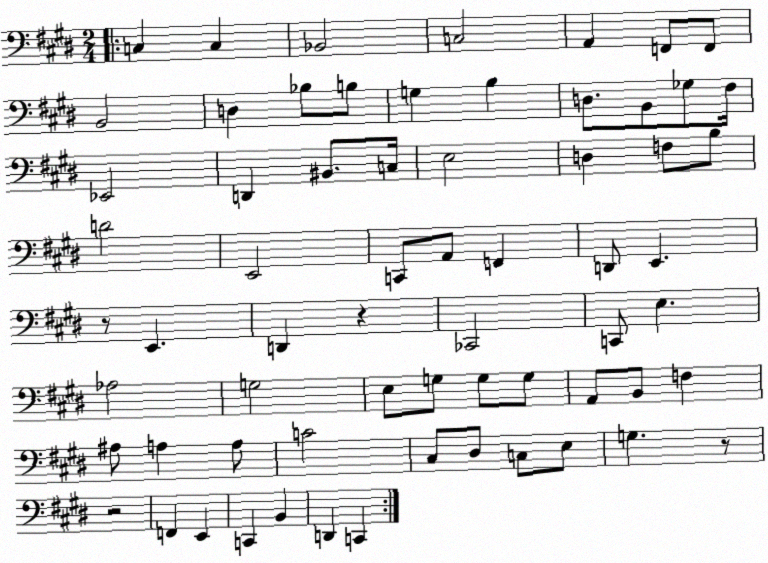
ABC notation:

X:1
T:
M:2/4
L:1/8
K:E clef=bass
|: =C,2 =C,2 | _B,,4 | =C,4 | A,,2 =F,, =F,, |
B,,4 | =D,2 _B, =B, | =G,2 B,2 | =D,3/2 B,, _G, F,/2 |
_E,,4 | =D,,2 ^B,,3/2 =C,/2 | E,4 | =D,2 =F, B, |
=D4 | E,,4 | =C,, A,, =F,,2 | =D,, E,,3 |
z E,,3 | =D,,2 z2 | _C,,4 | =C,, E,3 |
_A,4 | =G,4 | E, =G, =G, =G, | A,, B,, =F,2 |
^A, =A,2 =A, | =C4 | C, D, =C, E, | =G,3 z |
z4 | =F,,2 E,,2 | =C,,2 B,,2 | =D,,2 =C,,2 :|